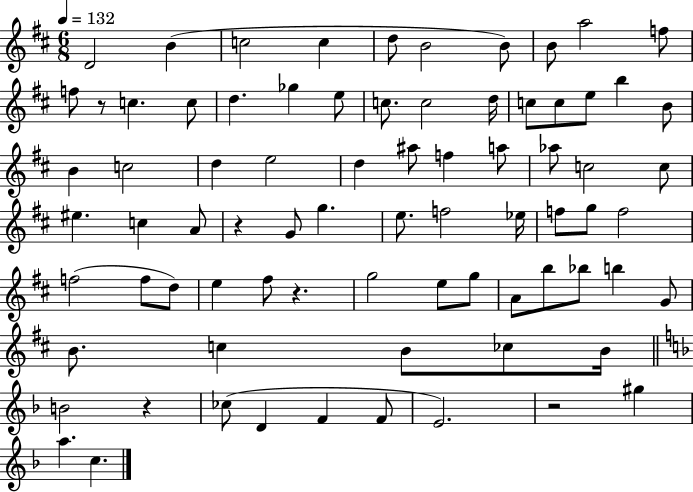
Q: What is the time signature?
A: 6/8